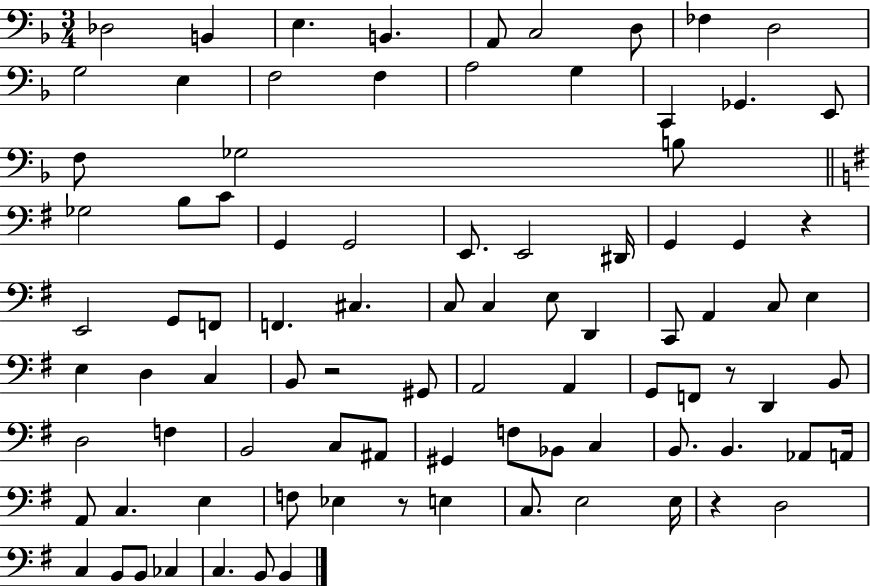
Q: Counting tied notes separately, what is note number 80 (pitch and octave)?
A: B2